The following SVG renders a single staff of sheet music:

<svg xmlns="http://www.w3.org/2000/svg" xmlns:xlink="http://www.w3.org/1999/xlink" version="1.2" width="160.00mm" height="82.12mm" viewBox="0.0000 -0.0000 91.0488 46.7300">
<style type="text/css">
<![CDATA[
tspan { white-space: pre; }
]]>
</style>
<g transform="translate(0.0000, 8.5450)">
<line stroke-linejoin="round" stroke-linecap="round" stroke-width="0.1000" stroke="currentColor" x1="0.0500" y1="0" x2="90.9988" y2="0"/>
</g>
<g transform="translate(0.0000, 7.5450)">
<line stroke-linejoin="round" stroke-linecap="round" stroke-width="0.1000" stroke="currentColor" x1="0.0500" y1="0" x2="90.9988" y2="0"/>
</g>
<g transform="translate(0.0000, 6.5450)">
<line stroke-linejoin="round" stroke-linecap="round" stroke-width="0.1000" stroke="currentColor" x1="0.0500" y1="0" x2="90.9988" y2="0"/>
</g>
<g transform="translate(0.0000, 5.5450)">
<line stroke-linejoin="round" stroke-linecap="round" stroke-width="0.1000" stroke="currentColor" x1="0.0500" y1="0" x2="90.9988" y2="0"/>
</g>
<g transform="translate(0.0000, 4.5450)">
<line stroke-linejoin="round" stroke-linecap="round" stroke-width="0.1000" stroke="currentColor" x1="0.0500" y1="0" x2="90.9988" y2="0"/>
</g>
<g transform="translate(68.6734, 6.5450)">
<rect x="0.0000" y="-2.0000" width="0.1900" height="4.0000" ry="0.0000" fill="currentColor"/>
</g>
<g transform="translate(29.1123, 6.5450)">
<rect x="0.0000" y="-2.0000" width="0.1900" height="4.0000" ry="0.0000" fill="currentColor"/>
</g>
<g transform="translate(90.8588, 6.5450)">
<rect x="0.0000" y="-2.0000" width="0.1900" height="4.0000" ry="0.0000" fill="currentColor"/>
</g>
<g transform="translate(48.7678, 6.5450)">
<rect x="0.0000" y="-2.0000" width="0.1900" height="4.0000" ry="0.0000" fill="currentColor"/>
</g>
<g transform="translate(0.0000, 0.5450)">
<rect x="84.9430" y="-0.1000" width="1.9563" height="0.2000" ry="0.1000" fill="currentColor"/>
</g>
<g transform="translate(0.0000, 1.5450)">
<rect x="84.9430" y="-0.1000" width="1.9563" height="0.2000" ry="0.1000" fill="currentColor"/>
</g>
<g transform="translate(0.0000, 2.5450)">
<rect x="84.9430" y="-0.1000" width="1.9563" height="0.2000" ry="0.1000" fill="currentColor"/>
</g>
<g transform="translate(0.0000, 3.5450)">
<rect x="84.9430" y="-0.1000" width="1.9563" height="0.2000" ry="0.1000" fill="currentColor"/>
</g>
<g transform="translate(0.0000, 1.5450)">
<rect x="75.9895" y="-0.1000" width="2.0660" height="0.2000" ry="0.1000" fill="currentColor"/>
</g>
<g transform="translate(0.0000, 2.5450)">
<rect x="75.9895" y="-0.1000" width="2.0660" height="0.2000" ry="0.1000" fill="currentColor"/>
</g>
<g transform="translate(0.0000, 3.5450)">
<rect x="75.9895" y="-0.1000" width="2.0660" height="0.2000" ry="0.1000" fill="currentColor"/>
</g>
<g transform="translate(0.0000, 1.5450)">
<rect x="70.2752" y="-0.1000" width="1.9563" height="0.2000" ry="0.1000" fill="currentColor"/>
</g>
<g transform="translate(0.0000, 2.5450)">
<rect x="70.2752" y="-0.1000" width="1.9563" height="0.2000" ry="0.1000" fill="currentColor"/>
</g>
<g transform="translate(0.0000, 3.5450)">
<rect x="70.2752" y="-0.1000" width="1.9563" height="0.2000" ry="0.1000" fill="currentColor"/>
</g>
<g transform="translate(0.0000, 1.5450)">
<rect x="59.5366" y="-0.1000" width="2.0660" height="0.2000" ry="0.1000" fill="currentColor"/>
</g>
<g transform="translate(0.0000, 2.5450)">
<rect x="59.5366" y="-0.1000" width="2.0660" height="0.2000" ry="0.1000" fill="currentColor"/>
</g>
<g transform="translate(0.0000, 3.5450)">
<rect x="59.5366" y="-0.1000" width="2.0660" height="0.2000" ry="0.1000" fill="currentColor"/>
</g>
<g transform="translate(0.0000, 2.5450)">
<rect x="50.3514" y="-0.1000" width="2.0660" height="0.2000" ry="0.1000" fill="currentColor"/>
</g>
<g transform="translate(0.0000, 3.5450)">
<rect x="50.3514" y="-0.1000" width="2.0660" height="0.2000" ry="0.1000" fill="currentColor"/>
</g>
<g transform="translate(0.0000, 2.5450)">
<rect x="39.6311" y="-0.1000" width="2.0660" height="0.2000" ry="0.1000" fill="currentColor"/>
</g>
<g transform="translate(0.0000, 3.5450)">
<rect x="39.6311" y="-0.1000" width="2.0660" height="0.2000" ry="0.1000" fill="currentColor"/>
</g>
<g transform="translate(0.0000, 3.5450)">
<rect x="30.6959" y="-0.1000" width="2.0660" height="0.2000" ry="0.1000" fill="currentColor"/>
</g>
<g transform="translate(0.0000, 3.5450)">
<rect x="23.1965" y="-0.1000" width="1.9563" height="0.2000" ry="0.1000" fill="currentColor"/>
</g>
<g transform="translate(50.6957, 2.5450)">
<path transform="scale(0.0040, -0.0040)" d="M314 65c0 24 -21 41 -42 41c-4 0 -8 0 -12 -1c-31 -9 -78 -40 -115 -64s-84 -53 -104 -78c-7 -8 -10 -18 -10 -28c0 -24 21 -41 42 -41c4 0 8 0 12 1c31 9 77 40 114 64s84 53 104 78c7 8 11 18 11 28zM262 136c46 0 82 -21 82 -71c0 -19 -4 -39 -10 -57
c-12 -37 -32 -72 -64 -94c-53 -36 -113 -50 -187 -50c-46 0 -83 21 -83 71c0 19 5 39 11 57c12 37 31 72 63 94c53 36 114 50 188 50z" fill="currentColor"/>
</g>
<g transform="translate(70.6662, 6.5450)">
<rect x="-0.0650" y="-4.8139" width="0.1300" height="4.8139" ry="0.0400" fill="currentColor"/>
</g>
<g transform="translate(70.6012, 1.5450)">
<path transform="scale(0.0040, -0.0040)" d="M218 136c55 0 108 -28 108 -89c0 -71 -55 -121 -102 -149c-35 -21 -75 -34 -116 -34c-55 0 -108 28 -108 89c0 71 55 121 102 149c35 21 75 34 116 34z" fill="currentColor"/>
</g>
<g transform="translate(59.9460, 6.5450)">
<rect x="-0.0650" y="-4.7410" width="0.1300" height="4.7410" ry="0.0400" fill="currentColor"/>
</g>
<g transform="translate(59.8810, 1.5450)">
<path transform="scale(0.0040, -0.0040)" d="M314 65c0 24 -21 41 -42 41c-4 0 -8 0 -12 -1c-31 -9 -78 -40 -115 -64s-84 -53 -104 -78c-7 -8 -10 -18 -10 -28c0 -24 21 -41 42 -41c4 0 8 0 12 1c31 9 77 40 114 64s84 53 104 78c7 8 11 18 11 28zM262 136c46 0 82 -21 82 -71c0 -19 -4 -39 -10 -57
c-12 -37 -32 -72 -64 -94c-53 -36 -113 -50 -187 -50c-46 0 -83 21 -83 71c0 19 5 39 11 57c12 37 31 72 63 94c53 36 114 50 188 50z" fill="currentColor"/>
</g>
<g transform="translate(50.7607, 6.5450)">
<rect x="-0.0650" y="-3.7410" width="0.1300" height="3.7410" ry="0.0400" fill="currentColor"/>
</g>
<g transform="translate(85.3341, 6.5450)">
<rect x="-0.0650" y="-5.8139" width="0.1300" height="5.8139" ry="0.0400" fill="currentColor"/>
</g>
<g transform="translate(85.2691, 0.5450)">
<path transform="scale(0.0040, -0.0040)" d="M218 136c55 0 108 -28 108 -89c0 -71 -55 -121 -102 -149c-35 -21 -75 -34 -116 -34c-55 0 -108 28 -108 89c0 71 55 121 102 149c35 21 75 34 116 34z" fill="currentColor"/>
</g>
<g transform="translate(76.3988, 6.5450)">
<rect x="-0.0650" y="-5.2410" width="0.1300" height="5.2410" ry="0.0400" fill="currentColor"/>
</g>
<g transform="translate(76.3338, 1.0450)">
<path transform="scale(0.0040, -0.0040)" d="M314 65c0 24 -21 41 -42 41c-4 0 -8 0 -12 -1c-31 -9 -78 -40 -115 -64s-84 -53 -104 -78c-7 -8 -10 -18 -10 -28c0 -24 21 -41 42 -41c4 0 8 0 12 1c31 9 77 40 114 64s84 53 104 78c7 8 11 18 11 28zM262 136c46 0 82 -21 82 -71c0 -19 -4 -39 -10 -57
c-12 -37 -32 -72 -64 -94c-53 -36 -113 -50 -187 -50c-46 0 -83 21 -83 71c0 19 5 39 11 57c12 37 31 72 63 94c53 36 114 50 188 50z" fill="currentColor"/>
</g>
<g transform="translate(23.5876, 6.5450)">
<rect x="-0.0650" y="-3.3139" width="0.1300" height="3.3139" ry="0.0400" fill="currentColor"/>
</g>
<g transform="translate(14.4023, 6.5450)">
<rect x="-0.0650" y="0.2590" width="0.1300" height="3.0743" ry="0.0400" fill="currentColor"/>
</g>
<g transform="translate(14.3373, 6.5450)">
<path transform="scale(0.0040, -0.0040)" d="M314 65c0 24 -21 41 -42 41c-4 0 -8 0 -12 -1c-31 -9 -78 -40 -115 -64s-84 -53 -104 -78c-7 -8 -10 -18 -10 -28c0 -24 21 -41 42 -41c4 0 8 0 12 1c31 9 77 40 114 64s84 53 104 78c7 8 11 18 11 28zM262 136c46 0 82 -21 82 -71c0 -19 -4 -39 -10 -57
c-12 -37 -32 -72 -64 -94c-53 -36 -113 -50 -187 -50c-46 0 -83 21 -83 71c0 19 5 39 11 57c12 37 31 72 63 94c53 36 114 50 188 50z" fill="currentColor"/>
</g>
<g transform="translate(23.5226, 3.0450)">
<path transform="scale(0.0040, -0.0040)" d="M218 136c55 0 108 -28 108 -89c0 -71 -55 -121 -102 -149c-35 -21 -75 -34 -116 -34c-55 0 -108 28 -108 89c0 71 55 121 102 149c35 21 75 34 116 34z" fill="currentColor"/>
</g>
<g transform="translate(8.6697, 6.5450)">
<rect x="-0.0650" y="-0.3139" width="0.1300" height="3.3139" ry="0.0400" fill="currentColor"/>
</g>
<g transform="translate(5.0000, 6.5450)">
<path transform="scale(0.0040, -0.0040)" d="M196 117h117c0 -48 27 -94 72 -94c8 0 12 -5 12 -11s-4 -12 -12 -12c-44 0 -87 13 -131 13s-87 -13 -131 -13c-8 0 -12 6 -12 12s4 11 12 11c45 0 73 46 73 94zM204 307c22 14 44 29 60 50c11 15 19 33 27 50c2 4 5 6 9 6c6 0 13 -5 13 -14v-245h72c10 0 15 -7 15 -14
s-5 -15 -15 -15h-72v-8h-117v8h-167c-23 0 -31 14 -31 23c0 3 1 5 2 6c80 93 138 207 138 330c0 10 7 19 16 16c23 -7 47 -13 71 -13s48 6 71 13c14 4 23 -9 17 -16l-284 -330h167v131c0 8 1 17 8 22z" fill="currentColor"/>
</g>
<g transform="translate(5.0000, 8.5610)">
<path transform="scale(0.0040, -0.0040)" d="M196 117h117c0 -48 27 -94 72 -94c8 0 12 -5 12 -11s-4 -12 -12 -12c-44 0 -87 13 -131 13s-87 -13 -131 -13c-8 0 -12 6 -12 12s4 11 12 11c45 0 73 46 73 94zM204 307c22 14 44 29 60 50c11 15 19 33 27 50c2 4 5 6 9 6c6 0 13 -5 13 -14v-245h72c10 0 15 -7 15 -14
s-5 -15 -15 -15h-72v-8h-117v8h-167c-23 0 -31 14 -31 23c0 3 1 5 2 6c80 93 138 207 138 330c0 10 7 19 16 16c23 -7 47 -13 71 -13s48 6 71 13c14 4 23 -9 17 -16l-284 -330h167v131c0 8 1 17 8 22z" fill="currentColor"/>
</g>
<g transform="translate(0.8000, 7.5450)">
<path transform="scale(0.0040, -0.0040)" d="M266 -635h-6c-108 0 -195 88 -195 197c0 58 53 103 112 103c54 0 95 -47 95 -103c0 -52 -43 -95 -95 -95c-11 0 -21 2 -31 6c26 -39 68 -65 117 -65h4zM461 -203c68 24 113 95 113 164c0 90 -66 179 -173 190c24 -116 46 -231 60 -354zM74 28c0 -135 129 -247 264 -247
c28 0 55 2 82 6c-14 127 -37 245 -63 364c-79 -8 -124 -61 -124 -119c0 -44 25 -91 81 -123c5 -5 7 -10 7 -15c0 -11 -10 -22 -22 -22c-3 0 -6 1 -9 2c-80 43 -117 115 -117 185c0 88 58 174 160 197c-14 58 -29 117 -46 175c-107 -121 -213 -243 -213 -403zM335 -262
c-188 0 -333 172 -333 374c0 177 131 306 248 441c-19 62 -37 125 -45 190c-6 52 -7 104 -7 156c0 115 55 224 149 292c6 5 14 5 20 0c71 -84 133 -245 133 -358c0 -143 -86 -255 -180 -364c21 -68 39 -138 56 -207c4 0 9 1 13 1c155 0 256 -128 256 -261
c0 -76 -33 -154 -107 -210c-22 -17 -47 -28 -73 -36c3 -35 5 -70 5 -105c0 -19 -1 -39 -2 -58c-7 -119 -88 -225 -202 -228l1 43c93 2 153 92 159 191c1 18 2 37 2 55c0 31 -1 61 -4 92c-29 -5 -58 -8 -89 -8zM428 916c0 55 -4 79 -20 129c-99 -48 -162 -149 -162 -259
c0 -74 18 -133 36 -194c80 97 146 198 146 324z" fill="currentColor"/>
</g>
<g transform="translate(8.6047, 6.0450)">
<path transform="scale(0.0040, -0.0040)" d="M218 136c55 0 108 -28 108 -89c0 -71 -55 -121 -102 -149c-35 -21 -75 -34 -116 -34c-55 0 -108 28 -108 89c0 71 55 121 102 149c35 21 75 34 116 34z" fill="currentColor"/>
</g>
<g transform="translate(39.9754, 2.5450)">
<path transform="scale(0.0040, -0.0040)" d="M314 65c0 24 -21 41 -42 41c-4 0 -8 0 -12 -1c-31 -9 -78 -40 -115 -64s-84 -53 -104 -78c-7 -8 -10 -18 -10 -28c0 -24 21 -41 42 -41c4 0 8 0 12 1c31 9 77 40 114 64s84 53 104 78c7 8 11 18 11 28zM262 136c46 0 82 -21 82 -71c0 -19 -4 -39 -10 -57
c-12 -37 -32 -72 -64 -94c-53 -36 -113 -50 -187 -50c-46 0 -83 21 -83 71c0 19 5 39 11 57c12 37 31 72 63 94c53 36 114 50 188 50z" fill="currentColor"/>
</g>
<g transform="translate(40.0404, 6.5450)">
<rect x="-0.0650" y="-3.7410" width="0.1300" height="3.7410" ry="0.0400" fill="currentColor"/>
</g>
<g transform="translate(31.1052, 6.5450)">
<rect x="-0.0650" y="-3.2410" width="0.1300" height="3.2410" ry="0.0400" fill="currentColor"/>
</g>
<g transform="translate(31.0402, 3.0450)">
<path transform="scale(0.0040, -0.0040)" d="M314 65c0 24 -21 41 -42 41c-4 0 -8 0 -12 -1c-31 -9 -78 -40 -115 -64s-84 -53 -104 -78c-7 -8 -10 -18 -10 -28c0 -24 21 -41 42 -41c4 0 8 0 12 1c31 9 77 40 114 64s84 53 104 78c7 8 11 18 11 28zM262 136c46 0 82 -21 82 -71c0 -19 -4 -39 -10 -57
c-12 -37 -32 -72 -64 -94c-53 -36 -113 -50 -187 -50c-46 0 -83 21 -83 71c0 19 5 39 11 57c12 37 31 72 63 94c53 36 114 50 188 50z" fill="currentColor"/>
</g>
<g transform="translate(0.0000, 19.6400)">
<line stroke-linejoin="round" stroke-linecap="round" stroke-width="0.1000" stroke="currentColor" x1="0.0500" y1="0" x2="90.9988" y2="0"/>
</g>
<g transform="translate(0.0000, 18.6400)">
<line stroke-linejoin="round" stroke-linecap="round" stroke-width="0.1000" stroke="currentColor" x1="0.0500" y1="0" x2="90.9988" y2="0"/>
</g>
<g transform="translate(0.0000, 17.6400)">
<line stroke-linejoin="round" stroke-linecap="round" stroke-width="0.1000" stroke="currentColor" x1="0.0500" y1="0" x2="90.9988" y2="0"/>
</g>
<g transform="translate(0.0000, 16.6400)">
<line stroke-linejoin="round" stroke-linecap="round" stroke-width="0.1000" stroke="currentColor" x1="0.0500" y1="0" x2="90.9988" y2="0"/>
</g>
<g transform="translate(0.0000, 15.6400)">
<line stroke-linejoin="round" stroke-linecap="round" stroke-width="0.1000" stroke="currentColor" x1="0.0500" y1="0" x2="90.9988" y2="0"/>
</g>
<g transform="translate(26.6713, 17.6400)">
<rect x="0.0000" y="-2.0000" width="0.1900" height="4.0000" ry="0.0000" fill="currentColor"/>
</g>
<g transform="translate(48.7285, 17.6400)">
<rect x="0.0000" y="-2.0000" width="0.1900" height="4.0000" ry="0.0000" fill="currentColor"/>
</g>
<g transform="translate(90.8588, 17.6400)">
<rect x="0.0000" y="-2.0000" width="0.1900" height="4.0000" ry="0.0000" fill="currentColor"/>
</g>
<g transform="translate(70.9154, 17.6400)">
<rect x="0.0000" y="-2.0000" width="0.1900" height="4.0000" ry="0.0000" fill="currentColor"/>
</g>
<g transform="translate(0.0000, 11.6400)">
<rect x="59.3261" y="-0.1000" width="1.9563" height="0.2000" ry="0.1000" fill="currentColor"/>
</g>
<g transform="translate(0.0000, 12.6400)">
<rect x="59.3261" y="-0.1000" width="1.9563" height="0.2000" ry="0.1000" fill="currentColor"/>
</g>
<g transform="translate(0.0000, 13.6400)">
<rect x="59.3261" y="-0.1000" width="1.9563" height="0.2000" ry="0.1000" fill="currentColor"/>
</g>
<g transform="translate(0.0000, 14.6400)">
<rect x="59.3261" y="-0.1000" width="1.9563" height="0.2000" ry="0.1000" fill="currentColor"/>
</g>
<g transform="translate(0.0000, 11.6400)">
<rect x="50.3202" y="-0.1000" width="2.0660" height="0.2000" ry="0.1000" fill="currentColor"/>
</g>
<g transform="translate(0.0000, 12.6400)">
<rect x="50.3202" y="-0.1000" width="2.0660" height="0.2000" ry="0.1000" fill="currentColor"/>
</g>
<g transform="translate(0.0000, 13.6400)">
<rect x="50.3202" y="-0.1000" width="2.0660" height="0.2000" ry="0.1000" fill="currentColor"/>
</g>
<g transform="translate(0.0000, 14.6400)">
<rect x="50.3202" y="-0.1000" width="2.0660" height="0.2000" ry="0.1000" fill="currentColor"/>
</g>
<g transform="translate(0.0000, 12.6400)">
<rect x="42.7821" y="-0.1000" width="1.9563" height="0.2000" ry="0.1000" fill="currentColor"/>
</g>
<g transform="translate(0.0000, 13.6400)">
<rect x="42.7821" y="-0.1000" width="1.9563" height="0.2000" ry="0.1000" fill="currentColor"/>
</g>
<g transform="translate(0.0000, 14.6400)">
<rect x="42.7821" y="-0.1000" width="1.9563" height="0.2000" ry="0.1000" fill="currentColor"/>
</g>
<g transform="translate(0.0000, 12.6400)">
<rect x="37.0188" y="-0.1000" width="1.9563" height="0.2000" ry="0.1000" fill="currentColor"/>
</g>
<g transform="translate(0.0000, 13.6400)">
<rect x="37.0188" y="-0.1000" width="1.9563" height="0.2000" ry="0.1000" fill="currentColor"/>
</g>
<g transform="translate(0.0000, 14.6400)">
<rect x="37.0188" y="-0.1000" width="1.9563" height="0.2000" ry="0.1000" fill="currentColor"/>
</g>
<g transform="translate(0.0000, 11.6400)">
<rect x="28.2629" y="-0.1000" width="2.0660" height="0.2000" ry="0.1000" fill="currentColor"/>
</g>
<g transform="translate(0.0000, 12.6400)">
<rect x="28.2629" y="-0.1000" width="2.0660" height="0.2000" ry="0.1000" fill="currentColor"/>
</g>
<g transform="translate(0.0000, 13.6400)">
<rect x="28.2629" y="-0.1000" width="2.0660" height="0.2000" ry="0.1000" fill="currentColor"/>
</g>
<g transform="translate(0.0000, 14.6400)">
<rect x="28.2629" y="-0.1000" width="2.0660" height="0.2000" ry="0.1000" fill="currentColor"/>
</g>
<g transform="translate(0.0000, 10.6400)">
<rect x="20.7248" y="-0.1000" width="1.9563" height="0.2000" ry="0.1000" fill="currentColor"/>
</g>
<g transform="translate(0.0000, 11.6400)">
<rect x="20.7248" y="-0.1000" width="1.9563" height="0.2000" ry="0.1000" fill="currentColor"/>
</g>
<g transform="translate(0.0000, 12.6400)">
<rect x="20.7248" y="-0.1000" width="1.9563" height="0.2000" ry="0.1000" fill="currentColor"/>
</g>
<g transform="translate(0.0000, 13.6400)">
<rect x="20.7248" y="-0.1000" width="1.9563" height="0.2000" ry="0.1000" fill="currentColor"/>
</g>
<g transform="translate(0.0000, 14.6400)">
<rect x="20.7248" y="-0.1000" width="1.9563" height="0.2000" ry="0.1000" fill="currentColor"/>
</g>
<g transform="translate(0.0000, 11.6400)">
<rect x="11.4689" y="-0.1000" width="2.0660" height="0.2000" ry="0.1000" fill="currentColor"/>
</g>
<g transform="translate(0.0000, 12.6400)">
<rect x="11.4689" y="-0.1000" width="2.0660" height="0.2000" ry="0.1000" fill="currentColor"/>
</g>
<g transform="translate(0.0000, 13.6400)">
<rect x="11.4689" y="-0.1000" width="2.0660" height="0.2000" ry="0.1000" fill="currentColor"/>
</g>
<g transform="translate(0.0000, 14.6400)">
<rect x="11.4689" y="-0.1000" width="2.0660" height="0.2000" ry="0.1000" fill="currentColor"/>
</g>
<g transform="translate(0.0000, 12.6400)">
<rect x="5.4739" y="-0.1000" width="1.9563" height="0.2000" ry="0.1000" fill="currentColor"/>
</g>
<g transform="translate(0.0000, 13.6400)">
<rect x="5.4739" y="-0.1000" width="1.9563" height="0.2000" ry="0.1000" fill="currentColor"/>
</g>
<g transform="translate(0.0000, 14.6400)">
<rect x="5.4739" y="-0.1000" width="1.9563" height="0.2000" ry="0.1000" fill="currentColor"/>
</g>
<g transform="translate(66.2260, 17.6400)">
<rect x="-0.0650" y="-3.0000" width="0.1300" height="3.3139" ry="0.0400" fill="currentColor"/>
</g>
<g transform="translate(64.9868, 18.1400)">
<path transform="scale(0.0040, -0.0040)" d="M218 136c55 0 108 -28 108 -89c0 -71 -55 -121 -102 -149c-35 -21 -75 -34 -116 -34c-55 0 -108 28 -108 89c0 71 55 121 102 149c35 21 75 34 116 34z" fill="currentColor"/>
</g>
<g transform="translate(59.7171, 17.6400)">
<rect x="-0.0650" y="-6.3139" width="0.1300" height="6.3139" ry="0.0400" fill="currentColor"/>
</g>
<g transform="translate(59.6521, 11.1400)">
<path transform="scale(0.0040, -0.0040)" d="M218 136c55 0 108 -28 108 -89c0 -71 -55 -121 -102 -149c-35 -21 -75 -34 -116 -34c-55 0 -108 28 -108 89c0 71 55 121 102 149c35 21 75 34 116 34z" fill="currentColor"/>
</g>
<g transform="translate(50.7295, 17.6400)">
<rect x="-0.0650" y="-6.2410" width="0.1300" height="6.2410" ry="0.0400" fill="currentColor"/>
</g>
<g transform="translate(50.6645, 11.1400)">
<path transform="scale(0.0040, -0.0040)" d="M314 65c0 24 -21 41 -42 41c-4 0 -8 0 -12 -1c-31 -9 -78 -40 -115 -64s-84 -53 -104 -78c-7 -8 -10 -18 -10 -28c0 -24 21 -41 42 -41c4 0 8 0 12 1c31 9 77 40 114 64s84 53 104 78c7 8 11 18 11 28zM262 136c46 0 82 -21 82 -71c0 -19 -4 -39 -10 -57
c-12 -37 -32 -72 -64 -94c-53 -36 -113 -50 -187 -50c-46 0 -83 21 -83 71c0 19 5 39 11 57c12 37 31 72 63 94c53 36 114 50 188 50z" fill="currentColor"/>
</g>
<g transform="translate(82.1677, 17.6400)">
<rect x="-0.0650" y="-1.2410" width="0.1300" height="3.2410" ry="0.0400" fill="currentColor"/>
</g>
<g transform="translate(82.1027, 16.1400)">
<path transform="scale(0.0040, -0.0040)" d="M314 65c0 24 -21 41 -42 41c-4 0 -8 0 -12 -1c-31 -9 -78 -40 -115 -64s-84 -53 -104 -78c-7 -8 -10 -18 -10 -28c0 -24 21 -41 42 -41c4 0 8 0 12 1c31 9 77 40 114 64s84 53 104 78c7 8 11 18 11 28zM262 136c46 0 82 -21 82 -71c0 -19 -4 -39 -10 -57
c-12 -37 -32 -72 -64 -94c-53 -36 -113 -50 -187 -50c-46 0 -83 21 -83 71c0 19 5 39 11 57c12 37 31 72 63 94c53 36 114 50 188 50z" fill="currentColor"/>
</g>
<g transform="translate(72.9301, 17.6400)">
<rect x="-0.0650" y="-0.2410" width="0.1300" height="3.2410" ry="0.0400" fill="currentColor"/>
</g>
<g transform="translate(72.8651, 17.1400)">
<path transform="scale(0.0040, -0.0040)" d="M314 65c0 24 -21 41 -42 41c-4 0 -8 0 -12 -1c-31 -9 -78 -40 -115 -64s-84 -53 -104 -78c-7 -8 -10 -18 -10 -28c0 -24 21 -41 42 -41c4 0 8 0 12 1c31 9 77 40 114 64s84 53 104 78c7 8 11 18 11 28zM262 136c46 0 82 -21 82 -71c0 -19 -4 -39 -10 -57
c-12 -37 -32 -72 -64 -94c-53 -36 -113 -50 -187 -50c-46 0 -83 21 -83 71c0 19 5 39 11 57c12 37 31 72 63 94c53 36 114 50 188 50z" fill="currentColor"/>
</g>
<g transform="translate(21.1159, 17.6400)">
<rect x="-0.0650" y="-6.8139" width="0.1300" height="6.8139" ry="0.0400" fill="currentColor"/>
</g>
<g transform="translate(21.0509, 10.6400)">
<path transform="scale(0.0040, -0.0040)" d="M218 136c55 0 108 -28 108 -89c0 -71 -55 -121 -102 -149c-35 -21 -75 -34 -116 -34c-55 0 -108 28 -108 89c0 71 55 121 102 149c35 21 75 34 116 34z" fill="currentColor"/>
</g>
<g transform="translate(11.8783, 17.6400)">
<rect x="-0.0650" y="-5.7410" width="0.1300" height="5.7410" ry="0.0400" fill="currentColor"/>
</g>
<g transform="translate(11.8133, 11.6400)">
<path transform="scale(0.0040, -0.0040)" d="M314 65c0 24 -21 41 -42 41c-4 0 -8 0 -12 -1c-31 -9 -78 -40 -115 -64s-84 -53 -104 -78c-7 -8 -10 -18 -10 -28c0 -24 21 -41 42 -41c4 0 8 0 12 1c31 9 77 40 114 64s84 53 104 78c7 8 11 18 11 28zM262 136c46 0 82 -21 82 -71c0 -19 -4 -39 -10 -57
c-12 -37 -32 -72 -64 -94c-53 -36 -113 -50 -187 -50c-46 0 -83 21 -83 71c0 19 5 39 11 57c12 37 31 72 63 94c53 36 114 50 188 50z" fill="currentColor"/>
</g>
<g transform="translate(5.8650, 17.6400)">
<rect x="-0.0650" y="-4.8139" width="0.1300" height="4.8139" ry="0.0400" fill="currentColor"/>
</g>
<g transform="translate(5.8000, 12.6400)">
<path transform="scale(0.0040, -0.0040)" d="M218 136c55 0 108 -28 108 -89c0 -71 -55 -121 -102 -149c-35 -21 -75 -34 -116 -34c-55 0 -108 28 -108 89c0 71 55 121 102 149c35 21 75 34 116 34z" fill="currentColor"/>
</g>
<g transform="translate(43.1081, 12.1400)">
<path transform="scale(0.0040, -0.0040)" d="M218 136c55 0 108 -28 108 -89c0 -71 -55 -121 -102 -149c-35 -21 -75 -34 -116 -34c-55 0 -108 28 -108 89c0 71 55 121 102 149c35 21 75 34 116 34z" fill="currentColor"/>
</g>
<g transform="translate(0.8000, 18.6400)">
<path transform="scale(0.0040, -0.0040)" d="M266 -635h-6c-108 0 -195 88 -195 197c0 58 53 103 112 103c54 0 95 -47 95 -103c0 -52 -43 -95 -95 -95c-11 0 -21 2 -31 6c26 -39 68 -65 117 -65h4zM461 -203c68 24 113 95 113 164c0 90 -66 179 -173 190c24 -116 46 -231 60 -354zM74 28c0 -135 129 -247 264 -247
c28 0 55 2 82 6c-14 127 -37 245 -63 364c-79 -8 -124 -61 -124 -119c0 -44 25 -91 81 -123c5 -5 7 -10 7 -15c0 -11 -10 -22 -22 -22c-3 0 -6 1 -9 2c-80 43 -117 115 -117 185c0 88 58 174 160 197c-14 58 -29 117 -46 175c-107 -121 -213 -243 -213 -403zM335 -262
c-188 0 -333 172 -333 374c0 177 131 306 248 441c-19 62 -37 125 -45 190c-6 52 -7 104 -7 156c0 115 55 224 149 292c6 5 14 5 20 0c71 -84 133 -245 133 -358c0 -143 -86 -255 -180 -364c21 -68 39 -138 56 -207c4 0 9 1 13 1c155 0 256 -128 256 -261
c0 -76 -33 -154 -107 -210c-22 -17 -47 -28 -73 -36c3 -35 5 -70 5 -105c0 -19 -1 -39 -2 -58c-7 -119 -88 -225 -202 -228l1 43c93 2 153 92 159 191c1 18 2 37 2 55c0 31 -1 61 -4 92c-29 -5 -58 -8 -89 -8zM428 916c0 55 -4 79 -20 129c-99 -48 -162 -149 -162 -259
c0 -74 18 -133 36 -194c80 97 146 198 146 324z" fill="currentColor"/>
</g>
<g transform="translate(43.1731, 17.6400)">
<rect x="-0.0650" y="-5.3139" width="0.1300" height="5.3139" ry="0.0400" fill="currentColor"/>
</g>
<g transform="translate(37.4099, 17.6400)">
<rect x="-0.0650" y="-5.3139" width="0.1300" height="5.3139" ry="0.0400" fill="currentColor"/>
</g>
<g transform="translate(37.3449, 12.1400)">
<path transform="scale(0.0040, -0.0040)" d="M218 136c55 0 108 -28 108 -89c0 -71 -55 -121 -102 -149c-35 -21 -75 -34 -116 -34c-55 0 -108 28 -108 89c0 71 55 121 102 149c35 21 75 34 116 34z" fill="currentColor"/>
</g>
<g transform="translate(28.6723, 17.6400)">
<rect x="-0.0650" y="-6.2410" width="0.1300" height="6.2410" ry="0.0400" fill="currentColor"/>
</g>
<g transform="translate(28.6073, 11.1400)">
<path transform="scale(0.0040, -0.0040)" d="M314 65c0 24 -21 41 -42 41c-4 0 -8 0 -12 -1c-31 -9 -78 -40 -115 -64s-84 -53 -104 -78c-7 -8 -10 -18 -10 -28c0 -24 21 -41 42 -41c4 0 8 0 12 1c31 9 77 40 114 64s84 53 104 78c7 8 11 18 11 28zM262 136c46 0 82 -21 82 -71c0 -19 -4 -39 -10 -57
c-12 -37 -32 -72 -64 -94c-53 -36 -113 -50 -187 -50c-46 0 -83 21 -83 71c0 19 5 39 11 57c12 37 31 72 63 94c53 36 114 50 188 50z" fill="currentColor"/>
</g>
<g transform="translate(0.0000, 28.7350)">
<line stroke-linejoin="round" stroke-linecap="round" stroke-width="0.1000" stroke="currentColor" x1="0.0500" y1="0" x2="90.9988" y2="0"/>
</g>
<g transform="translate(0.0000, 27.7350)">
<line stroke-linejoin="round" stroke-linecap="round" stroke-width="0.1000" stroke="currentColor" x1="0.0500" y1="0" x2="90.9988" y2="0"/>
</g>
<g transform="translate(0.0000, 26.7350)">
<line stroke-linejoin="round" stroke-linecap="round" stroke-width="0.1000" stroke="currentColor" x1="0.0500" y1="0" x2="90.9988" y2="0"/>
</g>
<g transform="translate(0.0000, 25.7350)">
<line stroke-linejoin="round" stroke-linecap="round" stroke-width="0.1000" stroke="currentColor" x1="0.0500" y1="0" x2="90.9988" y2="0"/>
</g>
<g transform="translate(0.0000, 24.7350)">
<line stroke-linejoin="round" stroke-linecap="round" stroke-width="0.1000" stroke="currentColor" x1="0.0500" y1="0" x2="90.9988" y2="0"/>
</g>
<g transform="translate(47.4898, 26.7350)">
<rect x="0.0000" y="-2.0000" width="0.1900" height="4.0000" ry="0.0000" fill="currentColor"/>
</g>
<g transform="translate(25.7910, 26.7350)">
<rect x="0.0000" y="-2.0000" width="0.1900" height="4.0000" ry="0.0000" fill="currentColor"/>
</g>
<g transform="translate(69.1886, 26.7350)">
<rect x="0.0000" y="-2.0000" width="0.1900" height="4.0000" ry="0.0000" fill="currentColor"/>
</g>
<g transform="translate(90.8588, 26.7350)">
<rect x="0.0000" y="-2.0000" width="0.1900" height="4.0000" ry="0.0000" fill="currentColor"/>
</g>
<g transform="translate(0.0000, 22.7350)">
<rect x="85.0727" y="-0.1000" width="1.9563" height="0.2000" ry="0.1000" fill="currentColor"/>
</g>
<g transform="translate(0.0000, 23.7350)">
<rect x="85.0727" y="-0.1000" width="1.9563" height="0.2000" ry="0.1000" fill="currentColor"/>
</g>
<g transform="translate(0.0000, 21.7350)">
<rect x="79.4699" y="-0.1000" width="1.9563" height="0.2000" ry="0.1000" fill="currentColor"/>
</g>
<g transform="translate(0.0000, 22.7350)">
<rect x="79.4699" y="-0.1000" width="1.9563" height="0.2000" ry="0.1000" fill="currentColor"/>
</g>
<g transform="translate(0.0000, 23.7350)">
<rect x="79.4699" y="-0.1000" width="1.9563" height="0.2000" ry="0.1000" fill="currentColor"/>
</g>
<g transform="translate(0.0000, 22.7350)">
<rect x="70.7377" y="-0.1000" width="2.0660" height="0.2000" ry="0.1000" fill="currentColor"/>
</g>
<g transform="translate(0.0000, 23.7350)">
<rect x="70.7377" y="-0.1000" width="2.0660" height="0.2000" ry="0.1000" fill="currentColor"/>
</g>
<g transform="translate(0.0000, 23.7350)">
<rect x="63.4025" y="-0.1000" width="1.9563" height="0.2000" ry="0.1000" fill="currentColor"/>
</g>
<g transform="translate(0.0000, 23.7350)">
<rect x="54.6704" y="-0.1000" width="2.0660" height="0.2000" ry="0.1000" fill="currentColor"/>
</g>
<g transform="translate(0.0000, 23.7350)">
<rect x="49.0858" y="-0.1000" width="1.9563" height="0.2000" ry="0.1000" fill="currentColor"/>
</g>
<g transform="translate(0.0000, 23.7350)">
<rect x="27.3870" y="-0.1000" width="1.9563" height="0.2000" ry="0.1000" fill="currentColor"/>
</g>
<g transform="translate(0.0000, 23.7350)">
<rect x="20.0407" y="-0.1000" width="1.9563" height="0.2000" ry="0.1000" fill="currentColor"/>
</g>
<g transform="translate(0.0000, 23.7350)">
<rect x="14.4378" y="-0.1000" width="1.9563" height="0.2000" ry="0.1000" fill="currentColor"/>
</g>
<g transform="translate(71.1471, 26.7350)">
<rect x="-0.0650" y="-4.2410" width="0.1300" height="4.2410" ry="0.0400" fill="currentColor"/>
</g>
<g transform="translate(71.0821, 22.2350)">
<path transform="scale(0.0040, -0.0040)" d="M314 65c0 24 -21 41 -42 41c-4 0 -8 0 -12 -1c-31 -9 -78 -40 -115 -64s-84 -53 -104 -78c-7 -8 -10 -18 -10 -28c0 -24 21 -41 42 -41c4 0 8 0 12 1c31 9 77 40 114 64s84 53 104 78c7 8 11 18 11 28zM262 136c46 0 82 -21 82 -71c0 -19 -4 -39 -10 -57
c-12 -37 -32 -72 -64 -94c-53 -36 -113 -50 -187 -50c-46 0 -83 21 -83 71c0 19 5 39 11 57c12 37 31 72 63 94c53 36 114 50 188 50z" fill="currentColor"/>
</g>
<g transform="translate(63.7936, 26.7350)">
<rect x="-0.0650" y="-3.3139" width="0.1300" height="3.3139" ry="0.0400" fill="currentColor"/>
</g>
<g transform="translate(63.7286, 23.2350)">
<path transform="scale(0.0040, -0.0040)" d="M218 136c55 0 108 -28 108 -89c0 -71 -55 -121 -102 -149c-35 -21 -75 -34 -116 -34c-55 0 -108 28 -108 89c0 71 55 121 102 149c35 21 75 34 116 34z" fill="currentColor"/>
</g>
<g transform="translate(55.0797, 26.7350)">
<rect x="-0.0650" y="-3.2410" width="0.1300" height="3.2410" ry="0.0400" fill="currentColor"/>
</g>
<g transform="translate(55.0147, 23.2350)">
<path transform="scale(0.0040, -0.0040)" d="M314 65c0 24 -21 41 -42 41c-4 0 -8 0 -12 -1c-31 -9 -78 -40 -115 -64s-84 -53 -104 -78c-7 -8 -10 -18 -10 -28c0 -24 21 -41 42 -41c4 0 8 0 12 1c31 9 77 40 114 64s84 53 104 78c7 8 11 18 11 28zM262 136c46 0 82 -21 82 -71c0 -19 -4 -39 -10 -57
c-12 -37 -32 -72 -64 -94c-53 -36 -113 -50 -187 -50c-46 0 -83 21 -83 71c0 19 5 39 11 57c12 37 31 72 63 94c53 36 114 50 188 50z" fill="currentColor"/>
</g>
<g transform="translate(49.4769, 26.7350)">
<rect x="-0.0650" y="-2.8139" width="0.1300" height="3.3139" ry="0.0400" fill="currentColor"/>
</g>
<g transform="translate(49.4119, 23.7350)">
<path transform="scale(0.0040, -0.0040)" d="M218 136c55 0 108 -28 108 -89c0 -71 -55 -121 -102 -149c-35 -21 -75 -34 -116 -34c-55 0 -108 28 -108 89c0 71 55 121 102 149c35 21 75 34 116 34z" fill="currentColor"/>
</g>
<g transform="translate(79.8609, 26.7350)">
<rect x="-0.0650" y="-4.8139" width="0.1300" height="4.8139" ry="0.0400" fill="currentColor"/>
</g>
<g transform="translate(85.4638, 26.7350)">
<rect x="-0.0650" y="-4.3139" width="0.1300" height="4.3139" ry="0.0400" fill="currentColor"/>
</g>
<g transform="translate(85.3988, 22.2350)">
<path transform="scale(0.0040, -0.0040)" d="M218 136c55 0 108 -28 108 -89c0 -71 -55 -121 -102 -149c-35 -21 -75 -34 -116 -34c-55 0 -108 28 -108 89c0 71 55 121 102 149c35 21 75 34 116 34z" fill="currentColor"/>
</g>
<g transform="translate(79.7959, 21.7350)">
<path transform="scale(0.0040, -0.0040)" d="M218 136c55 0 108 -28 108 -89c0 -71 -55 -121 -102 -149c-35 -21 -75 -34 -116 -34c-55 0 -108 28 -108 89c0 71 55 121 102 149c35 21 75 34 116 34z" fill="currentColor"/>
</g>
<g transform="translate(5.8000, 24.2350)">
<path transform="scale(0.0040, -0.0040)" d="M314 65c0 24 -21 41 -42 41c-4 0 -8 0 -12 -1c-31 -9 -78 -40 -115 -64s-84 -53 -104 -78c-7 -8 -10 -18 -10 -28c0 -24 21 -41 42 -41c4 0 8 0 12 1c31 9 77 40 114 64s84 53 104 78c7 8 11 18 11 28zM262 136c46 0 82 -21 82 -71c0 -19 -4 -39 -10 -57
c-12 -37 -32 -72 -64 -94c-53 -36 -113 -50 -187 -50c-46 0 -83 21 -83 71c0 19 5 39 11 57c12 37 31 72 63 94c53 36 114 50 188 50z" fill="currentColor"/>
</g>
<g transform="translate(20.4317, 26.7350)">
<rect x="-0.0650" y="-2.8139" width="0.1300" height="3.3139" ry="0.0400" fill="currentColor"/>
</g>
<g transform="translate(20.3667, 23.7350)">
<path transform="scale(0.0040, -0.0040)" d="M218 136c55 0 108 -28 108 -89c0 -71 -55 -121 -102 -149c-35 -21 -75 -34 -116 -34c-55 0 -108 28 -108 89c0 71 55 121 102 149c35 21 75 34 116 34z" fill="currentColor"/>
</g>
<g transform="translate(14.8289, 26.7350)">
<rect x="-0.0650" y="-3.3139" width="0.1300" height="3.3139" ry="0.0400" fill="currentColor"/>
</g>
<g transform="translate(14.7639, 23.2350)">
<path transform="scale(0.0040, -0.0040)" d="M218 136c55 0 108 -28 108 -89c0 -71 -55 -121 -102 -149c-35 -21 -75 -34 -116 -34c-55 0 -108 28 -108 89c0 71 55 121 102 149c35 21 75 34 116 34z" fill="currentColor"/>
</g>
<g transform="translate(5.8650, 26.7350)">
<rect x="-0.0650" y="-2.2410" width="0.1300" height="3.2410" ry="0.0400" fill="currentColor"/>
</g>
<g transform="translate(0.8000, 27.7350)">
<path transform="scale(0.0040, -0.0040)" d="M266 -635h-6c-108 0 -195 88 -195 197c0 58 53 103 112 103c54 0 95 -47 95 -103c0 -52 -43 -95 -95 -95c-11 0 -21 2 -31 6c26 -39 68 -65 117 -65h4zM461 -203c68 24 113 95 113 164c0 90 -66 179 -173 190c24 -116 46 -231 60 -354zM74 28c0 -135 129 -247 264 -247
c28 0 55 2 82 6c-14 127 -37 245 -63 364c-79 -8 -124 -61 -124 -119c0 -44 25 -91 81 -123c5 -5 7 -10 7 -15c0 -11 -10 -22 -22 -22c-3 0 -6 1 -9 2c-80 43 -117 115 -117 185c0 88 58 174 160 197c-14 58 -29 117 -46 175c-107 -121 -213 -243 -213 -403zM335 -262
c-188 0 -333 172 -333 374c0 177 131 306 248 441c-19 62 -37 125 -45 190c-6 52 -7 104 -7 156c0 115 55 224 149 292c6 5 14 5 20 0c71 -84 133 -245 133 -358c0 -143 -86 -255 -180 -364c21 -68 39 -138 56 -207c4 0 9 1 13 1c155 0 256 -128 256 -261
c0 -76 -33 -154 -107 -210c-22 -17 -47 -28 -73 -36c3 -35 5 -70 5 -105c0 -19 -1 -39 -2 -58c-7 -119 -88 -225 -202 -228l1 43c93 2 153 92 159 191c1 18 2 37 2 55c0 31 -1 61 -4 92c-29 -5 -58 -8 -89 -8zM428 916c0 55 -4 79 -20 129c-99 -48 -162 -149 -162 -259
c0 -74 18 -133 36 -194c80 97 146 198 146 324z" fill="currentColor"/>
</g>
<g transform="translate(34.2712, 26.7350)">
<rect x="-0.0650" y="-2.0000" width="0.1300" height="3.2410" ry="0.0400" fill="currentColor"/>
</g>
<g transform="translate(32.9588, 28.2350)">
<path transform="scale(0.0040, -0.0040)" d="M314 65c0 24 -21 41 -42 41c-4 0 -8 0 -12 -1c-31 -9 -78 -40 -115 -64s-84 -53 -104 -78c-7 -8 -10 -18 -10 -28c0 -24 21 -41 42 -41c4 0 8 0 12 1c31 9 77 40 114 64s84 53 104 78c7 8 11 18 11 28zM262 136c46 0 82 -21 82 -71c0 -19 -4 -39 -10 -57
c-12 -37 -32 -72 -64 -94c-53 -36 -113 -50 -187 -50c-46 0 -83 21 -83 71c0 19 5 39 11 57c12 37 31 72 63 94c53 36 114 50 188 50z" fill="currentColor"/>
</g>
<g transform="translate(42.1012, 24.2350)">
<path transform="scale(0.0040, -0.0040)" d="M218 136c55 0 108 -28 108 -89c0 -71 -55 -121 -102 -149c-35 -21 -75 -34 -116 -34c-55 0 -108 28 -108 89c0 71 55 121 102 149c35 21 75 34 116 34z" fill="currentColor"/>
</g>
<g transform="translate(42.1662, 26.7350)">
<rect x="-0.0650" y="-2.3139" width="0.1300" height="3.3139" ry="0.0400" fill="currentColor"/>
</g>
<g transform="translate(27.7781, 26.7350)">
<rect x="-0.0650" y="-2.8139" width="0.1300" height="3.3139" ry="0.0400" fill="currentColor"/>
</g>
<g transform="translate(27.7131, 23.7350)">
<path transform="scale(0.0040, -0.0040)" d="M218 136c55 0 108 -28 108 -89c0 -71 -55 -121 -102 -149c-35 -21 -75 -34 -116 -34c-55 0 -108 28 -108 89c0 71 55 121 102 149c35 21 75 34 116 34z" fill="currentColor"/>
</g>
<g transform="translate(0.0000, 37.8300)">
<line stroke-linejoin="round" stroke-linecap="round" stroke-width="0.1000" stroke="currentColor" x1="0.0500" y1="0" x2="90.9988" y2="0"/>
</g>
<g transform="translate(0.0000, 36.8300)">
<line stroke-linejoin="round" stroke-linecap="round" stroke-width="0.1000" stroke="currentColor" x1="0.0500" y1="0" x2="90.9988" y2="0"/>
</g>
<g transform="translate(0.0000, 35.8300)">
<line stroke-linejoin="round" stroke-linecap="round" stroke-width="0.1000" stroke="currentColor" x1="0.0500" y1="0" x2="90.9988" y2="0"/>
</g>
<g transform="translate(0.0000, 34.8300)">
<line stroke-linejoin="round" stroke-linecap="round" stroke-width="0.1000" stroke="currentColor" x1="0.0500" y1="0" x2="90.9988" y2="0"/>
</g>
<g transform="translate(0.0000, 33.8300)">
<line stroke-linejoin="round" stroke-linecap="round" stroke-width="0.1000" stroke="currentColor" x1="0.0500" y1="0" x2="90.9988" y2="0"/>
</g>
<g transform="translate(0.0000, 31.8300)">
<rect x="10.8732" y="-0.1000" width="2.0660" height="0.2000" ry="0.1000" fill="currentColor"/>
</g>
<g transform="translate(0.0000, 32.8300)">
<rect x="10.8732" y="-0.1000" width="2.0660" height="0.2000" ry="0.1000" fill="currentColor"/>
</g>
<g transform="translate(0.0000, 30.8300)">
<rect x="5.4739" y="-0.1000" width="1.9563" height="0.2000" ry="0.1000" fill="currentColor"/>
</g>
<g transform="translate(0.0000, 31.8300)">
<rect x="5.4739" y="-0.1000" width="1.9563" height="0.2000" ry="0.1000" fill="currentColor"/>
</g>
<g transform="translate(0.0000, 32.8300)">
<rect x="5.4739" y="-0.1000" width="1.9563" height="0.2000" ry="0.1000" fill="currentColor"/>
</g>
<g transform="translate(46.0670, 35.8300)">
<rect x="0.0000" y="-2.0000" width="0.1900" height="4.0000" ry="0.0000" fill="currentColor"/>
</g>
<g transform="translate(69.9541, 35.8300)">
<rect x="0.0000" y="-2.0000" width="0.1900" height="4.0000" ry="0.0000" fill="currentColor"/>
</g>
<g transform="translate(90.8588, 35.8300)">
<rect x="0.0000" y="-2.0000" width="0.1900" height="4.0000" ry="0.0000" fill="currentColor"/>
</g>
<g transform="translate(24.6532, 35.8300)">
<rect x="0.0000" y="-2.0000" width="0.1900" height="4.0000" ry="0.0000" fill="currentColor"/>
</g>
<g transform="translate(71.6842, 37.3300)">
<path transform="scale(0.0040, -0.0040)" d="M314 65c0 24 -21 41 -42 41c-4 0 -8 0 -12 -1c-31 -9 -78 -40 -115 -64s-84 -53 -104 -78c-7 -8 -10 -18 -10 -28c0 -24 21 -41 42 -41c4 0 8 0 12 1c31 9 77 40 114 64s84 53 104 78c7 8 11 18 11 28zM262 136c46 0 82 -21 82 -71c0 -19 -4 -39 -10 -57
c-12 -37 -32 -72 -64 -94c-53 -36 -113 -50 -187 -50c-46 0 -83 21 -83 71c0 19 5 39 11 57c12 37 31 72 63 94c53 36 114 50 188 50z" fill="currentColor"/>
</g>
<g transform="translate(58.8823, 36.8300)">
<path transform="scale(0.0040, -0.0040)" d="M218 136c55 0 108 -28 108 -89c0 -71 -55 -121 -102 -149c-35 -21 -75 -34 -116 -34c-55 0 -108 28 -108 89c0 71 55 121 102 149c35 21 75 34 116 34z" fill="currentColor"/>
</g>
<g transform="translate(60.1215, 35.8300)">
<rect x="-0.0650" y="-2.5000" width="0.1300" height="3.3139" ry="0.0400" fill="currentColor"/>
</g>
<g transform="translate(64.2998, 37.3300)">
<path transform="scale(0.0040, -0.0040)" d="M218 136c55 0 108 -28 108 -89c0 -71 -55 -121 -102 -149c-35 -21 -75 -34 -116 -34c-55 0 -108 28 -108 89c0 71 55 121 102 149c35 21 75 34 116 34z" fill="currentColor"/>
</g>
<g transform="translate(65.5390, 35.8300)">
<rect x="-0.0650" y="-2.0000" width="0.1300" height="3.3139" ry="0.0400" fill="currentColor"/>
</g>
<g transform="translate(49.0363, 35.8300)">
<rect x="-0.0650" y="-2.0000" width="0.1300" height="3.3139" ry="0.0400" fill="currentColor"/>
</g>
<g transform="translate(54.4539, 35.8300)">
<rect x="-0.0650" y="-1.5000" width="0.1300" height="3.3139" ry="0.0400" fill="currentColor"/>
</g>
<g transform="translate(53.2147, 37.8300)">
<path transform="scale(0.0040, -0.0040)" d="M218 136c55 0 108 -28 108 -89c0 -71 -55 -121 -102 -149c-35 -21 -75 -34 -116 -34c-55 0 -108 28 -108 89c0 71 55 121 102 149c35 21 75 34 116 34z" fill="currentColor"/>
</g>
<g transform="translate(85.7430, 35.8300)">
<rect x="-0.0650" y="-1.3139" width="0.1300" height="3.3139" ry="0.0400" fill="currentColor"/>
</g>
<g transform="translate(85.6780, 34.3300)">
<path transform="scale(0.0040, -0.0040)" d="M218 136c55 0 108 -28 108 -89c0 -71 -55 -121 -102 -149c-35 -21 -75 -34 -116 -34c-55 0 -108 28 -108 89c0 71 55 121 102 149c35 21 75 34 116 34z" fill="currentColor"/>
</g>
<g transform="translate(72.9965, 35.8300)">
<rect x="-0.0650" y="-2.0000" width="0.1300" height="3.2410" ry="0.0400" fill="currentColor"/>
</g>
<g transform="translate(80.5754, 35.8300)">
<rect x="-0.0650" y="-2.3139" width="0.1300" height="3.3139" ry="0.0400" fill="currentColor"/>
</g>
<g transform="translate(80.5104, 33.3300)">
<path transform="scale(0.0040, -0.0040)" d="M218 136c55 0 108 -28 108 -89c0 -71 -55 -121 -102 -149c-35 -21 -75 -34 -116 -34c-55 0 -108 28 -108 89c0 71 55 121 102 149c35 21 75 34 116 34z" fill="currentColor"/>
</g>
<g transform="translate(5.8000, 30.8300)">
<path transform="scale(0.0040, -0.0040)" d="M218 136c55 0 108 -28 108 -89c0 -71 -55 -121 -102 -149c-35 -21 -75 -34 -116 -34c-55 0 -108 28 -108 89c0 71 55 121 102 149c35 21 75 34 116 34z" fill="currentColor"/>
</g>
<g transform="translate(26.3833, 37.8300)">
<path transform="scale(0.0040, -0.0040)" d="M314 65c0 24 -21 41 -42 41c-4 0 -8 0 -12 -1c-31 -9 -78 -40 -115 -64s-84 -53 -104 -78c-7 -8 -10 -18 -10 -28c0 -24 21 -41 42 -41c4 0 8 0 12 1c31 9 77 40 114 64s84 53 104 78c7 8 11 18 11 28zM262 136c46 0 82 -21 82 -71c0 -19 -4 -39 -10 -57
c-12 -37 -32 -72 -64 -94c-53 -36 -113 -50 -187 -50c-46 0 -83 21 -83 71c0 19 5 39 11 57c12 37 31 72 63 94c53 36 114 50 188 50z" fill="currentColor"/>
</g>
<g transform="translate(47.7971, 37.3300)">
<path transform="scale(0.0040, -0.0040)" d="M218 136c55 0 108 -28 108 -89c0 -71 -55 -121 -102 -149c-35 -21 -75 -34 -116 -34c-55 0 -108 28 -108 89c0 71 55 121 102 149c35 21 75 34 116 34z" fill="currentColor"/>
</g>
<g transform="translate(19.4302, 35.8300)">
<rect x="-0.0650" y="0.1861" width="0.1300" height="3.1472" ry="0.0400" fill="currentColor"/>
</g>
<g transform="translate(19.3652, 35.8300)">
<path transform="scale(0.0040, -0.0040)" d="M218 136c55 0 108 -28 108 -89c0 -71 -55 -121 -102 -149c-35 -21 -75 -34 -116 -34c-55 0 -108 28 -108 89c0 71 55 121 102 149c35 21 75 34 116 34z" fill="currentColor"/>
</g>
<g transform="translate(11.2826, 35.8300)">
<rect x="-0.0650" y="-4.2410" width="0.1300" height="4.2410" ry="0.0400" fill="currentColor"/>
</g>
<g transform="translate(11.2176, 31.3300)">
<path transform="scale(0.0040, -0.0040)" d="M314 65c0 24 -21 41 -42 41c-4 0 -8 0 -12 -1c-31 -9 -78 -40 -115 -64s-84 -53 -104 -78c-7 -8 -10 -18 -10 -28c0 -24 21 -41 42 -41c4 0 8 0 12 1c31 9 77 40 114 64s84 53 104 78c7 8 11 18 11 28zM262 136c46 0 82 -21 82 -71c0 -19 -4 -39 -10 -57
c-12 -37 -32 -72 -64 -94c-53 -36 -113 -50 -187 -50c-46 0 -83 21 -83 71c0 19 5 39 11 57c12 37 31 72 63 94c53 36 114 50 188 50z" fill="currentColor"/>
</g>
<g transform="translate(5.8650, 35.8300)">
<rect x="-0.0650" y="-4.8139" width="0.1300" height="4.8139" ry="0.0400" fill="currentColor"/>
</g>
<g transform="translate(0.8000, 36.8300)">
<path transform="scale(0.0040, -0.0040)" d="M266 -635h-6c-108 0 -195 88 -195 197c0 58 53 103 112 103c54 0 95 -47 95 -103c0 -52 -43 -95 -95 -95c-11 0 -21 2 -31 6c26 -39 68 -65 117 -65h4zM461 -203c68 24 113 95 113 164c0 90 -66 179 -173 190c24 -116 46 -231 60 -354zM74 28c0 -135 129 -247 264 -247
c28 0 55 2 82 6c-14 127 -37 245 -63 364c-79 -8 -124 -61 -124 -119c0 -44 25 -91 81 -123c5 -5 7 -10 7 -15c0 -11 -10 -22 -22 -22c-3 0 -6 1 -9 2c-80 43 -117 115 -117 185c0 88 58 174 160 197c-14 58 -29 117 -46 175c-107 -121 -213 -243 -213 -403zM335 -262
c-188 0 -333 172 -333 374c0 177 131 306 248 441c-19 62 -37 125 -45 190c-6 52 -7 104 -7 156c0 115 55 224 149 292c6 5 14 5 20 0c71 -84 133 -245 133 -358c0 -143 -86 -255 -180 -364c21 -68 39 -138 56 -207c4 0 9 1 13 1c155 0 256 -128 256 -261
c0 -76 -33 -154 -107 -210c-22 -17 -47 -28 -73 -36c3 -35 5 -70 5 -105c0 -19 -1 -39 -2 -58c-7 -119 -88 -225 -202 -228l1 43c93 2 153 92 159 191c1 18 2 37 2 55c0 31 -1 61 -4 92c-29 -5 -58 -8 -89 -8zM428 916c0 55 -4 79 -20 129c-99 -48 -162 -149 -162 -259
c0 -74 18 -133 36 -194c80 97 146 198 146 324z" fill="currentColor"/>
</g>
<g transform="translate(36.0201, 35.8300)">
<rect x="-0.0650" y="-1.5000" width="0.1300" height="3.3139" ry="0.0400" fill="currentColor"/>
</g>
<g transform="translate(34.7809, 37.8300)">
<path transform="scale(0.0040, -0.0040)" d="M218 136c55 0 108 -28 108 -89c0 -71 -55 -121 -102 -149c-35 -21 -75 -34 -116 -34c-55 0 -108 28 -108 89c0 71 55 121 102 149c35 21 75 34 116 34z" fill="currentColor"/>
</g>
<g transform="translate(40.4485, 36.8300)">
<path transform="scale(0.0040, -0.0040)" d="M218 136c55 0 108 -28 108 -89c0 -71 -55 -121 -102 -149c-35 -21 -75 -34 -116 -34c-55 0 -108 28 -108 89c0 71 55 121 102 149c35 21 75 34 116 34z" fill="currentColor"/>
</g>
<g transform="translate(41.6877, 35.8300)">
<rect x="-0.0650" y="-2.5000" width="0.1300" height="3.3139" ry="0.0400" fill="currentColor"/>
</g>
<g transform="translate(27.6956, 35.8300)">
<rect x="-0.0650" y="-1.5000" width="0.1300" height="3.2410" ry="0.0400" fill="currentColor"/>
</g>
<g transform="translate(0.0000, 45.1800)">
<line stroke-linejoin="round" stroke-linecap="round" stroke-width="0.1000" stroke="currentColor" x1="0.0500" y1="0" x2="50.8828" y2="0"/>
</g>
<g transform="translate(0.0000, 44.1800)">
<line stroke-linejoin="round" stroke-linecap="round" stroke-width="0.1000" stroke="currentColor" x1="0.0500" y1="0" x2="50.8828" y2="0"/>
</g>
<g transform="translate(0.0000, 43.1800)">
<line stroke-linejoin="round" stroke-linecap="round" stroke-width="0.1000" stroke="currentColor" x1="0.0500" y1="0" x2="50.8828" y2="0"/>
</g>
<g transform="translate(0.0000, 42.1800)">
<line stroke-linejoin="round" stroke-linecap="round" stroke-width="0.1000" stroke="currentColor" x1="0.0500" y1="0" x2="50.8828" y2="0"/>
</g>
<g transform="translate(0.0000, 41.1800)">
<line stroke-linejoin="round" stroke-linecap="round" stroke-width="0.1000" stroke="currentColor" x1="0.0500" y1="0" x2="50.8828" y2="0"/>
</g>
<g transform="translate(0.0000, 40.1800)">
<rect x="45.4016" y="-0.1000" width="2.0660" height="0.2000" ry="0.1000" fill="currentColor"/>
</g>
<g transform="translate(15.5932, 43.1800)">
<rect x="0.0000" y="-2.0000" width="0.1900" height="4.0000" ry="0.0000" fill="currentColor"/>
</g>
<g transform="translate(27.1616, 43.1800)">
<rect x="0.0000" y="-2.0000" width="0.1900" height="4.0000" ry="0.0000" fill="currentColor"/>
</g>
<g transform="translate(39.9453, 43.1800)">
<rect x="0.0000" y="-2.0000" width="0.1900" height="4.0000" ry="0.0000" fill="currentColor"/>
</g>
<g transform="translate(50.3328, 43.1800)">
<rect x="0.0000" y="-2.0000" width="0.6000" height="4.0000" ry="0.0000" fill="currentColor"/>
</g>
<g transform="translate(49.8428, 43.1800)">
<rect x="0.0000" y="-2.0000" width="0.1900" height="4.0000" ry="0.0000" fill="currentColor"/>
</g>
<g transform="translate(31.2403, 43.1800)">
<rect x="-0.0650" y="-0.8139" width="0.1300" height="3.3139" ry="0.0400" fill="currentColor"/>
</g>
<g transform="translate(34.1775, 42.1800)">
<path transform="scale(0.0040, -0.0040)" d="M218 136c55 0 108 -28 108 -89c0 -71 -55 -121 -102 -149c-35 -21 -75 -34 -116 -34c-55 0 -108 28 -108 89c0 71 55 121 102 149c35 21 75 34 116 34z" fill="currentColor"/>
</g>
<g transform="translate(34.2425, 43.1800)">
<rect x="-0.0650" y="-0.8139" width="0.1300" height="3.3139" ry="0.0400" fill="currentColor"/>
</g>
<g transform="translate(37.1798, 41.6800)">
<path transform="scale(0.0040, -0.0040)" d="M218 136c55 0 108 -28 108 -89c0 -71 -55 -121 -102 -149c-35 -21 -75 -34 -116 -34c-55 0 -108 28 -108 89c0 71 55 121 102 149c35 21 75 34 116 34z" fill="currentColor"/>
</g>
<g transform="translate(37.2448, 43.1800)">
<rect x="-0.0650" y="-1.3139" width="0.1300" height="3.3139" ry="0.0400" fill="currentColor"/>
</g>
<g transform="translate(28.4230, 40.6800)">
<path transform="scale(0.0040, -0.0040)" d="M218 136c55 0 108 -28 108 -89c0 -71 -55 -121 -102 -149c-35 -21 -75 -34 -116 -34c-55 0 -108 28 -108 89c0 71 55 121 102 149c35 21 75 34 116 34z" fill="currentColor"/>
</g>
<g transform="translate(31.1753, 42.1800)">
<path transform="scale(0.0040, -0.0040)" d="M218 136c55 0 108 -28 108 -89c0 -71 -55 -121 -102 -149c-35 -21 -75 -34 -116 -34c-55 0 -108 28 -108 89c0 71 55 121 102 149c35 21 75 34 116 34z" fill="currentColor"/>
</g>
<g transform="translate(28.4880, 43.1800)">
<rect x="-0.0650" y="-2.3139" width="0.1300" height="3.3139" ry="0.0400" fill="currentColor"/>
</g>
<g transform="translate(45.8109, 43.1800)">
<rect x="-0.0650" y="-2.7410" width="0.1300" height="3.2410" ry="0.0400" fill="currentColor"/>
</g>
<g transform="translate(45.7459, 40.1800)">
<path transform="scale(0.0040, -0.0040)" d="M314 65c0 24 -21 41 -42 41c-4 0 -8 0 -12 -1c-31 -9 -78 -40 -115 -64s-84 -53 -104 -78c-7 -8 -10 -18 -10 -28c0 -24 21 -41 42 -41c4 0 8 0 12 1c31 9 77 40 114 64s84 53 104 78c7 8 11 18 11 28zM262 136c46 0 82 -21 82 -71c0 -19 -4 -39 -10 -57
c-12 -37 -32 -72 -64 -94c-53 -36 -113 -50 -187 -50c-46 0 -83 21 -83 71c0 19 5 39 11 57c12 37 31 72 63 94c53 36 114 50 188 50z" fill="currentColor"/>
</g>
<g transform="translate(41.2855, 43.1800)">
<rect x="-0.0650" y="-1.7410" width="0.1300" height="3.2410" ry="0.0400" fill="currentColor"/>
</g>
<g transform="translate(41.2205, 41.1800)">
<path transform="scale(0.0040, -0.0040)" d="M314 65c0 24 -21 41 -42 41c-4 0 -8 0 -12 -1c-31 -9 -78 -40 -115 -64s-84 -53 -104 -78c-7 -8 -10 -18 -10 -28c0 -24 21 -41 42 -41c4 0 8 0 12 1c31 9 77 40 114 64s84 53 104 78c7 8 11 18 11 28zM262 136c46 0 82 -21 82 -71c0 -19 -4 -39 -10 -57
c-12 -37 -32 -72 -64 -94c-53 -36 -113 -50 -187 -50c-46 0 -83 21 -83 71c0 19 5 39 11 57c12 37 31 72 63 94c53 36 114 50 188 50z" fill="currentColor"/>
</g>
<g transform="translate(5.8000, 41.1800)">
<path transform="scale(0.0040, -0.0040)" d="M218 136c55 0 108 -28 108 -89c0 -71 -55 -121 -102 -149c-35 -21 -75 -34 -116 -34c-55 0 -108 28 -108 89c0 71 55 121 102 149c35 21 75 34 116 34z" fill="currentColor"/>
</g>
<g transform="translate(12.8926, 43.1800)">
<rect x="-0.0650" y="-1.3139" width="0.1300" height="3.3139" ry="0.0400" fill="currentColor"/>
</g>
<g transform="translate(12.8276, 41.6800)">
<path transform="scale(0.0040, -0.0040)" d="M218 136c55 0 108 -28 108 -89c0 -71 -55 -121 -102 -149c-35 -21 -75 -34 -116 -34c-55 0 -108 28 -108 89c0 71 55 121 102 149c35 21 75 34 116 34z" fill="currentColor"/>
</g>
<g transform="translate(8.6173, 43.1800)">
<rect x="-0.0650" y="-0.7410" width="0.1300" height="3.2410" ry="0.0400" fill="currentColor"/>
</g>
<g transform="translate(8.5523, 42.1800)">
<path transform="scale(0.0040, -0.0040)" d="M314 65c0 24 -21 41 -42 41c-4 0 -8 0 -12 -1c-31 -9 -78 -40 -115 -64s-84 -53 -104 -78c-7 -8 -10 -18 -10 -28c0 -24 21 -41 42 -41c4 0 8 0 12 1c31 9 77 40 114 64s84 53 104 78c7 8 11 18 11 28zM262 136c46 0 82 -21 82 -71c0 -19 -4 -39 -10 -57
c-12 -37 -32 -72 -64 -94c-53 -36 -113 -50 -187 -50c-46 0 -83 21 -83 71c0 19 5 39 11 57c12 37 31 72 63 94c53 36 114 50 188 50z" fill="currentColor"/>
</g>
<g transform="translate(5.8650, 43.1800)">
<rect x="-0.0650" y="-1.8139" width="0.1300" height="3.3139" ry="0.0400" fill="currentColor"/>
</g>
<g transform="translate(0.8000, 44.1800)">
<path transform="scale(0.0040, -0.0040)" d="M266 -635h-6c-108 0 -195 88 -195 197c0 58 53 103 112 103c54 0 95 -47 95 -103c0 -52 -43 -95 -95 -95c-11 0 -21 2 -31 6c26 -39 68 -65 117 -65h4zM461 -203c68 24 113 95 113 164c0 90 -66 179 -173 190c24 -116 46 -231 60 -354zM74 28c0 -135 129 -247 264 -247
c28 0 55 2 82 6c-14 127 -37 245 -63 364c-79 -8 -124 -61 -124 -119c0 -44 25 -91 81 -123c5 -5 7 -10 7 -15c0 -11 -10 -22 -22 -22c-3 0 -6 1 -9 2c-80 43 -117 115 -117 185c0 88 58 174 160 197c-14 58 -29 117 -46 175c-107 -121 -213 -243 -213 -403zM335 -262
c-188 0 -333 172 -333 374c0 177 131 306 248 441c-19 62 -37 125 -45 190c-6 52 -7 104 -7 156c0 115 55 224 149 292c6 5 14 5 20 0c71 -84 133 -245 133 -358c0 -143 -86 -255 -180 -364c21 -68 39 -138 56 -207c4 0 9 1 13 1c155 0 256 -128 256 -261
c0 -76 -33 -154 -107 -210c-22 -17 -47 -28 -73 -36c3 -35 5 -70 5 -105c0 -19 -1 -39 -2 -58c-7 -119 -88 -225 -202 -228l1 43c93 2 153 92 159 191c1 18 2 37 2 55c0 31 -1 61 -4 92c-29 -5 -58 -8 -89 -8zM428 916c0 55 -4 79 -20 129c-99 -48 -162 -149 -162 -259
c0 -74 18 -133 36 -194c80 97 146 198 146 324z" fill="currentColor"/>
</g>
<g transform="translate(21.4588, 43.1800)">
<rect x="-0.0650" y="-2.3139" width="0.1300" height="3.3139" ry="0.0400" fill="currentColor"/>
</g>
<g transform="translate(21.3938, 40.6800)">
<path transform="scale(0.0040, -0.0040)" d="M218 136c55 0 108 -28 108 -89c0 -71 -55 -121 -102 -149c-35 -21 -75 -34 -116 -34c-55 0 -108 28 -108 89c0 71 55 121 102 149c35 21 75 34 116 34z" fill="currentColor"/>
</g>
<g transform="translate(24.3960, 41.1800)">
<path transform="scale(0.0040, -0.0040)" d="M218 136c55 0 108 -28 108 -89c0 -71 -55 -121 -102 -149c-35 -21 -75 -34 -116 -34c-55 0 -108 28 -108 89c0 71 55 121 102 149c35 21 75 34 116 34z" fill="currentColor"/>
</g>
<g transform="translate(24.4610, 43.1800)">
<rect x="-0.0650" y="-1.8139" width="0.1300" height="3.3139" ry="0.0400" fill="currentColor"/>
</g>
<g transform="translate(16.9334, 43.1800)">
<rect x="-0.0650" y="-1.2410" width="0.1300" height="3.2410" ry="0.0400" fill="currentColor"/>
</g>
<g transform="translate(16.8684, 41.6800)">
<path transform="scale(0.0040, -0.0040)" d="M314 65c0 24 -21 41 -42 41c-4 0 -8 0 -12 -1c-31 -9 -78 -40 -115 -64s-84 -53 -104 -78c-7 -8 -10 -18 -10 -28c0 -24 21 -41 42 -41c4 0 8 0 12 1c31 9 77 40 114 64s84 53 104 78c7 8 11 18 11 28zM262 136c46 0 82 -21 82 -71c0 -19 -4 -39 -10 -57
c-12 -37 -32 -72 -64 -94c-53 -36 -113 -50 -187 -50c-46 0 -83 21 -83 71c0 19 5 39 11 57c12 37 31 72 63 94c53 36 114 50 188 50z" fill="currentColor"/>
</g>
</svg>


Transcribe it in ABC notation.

X:1
T:
M:4/4
L:1/8
K:C
c2 B4 b2 | b4 c'4 | c'4 e'4 | e'2 f'4 g'2 |
e'2 g'4 b'2 | a'4 f'2 f'2 | a'4 a'2 A2 | c4 e4 |
g4 b2 a2 | a2 F4 g2 | a2 b4 b2 | d'4 e'2 d'2 |
e'2 d'4 B2 | E4 E2 G2 | F2 E2 G2 F2 | F4 g2 e2 |
f2 d4 e2 | e4 g2 f2 | g2 d2 d2 e2 | f4 a4 |]